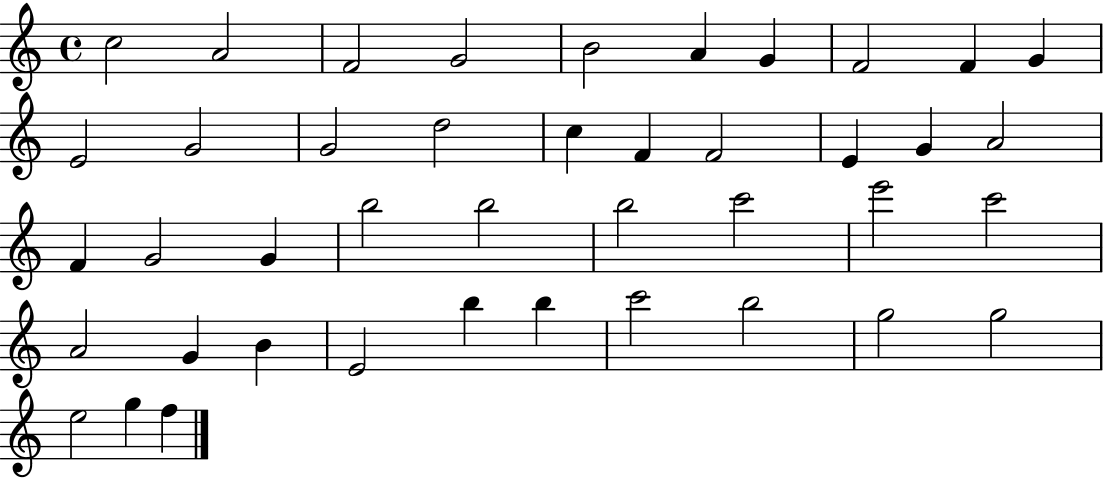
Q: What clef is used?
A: treble